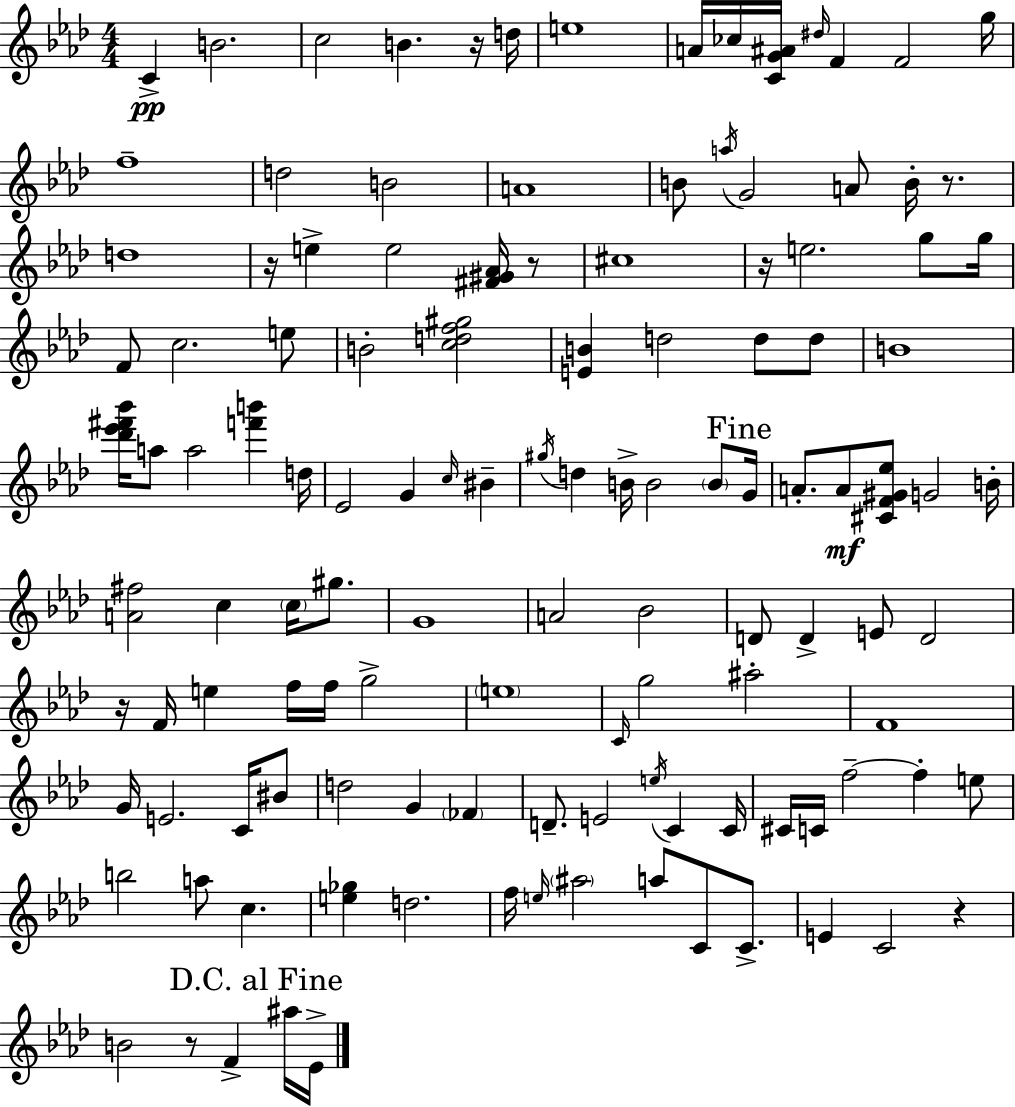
C4/q B4/h. C5/h B4/q. R/s D5/s E5/w A4/s Cb5/s [C4,G4,A#4]/s {D#5/s} F4/q F4/h G5/s F5/w D5/h B4/h A4/w B4/e {A5/s} G4/h A4/e B4/s R/e. D5/w R/s E5/q E5/h [F#4,G#4,Ab4]/s R/e C#5/w R/s E5/h. G5/e G5/s F4/e C5/h. E5/e B4/h [C5,D5,F5,G#5]/h [E4,B4]/q D5/h D5/e D5/e B4/w [Db6,Eb6,F#6,Bb6]/s A5/e A5/h [F6,B6]/q D5/s Eb4/h G4/q {C5/s} B#4/q {G#5/s} D5/q B4/s B4/h B4/e G4/s A4/e. A4/e [C#4,F4,G#4,Eb5]/e G4/h B4/s [A4,F#5]/h C5/q C5/s G#5/e. G4/w A4/h Bb4/h D4/e D4/q E4/e D4/h R/s F4/s E5/q F5/s F5/s G5/h E5/w {C4/s} G5/h A#5/h F4/w G4/s E4/h. C4/s B#4/e D5/h G4/q Fb4/q D4/e. E4/h {E5/s} C4/q C4/s C#4/s C4/s F5/h F5/q E5/e B5/h A5/e C5/q. [E5,Gb5]/q D5/h. F5/s {E5/s} A#5/h A5/e C4/e C4/e. E4/q C4/h R/q B4/h R/e F4/q A#5/s Eb4/s